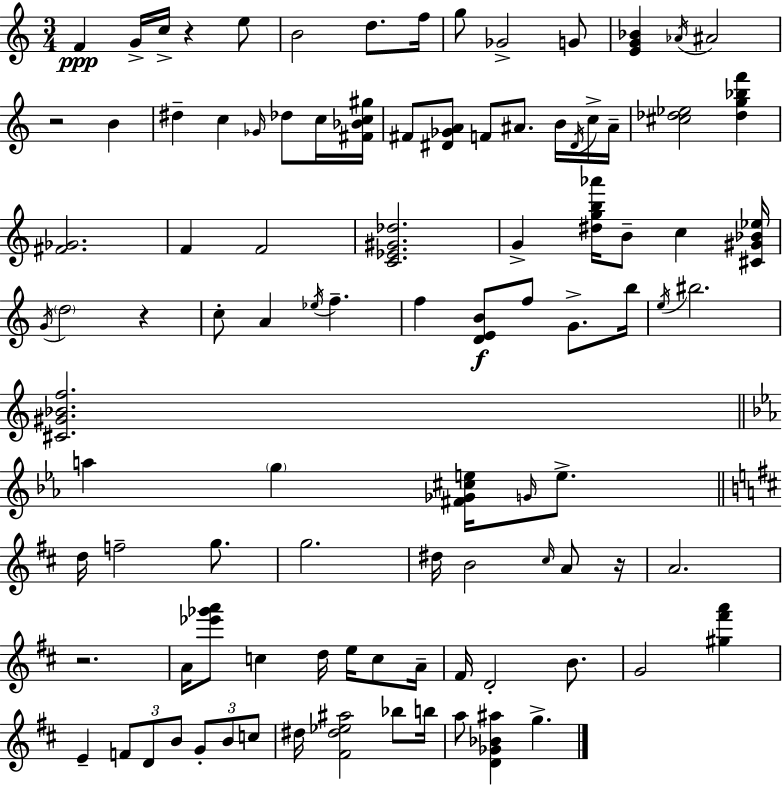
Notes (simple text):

F4/q G4/s C5/s R/q E5/e B4/h D5/e. F5/s G5/e Gb4/h G4/e [E4,G4,Bb4]/q {Ab4/s} A#4/h R/h B4/q D#5/q C5/q {Gb4/s} Db5/e C5/s [F#4,Bb4,C5,G#5]/s F#4/e [D#4,Gb4,A4]/e F4/e A#4/e. B4/s {D#4/s} C5/s A#4/s [C#5,Db5,Eb5]/h [Db5,G5,Bb5,F6]/q [F#4,Gb4]/h. F4/q F4/h [C4,Eb4,G#4,Db5]/h. G4/q [D#5,G5,B5,Ab6]/s B4/e C5/q [C#4,G#4,Bb4,Eb5]/s {G4/s} D5/h R/q C5/e A4/q {Eb5/s} F5/q. F5/q [D4,E4,B4]/e F5/e G4/e. B5/s {E5/s} B#5/h. [C#4,G#4,Bb4,F5]/h. A5/q G5/q [F#4,Gb4,C#5,E5]/s {G4/s} E5/e. D5/s F5/h G5/e. G5/h. D#5/s B4/h {C#5/s} A4/e R/s A4/h. R/h. A4/s [Eb6,Gb6,A6]/e C5/q D5/s E5/s C5/e A4/s F#4/s D4/h B4/e. G4/h [G#5,F#6,A6]/q E4/q 3(F4/e D4/e B4/e) 3(G4/e B4/e C5/e) D#5/s [F#4,D#5,Eb5,A#5]/h Bb5/e B5/s A5/e [D4,Gb4,Bb4,A#5]/q G5/q.